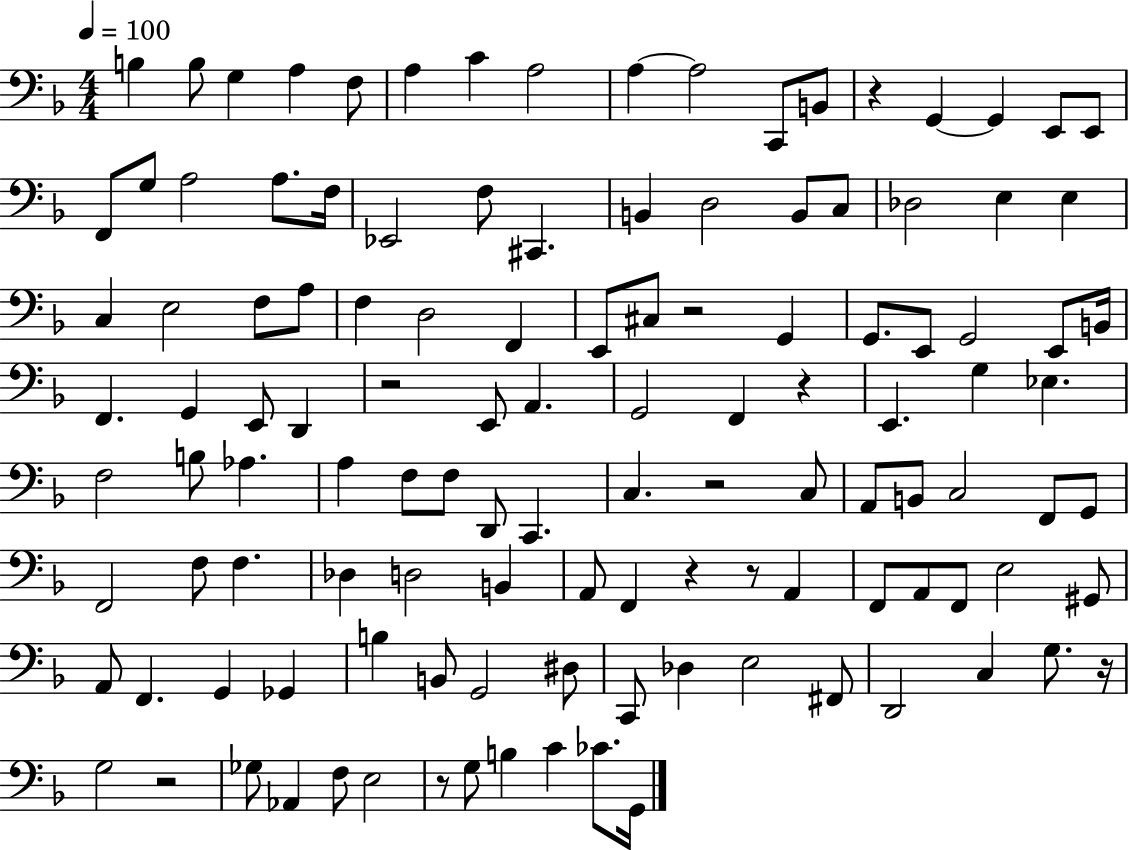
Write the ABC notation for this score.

X:1
T:
M:4/4
L:1/8
Q:1/4=100
K:F clef=bass
=B,2 =B, G,2 A,2 F, | A,2 C2 A,4 | A,2- A,4 C,, =B,, | z2 G,,2- G,,2 E,, E,, |
F,, G, A,4 A,3/2 F,/2 | _E,,4 F, ^C,,3 | =B,,2 D,4 =B,, C, | _D,4 E,2 E,2 |
C,2 E,4 F, A, | F,2 D,4 F,,2 | E,, ^C, z4 G,,2 | G,,3/2 E,, G,,4 E,, =B,,/2 |
F,,3 G,,2 E,, D,,2 | z4 E,, A,,3 | G,,4 F,,2 z2 | E,,3 G,2 _E,3 |
F,4 =B, _A,3 | A,2 F, F, D,, C,,3 | C,3 z4 C, | A,, =B,, C,4 F,, G,, |
F,,4 F, F,3 | _D,2 =D,4 =B,,2 | A,, F,,2 z2 z A,,2 | F,, A,, F,, E,4 ^G,, |
A,, F,,3 G,,2 _G,,2 | =B,2 =B,, G,,4 ^D, | C,, _D,2 E,4 ^F,, | D,,4 C,2 G,3/2 z/2 |
G,4 z4 | _G, _A,,2 F, E,4 | z G, =B,2 C2 _C3/2 G,,/2 |]